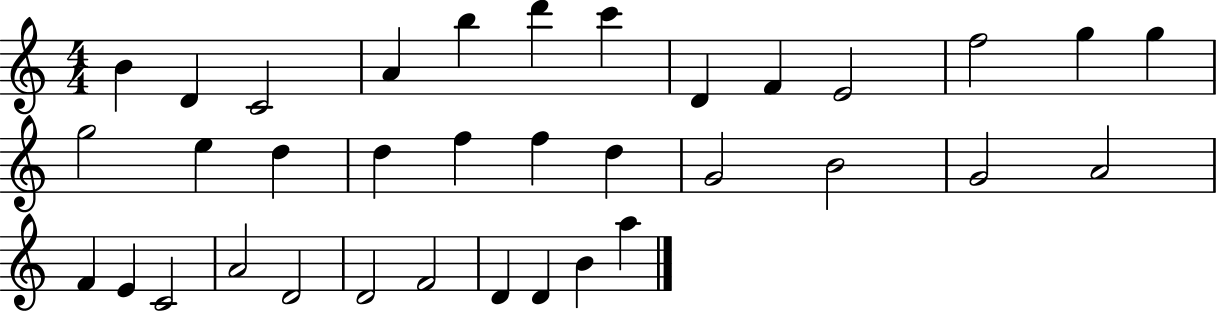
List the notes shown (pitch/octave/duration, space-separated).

B4/q D4/q C4/h A4/q B5/q D6/q C6/q D4/q F4/q E4/h F5/h G5/q G5/q G5/h E5/q D5/q D5/q F5/q F5/q D5/q G4/h B4/h G4/h A4/h F4/q E4/q C4/h A4/h D4/h D4/h F4/h D4/q D4/q B4/q A5/q